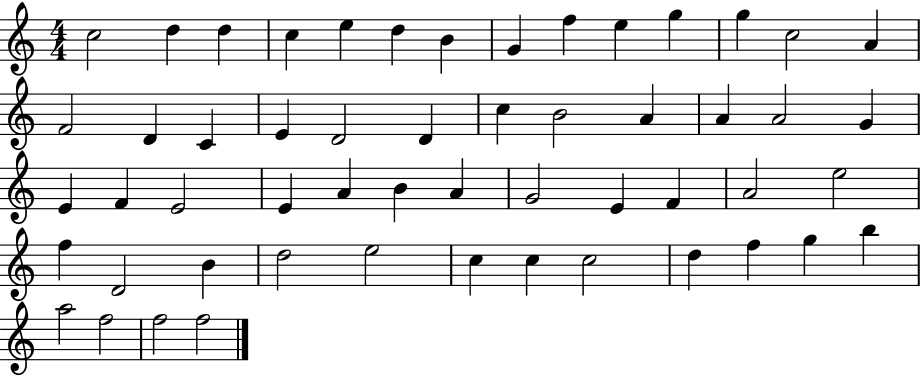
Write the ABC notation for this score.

X:1
T:
M:4/4
L:1/8
K:C
c4 d2 d2 | c2 e2 d2 B2 | G2 f2 e2 g2 | g2 c4 A2 |
F4 D2 C2 | E2 D4 D2 | c2 B4 A2 | A2 A4 G2 |
E2 F2 E4 | E2 A2 B2 A2 | G4 E2 F2 | A4 e4 |
f2 D4 B2 | d4 e4 | c2 c2 c4 | d2 f2 g2 b2 |
a4 f4 | f4 f4 |]